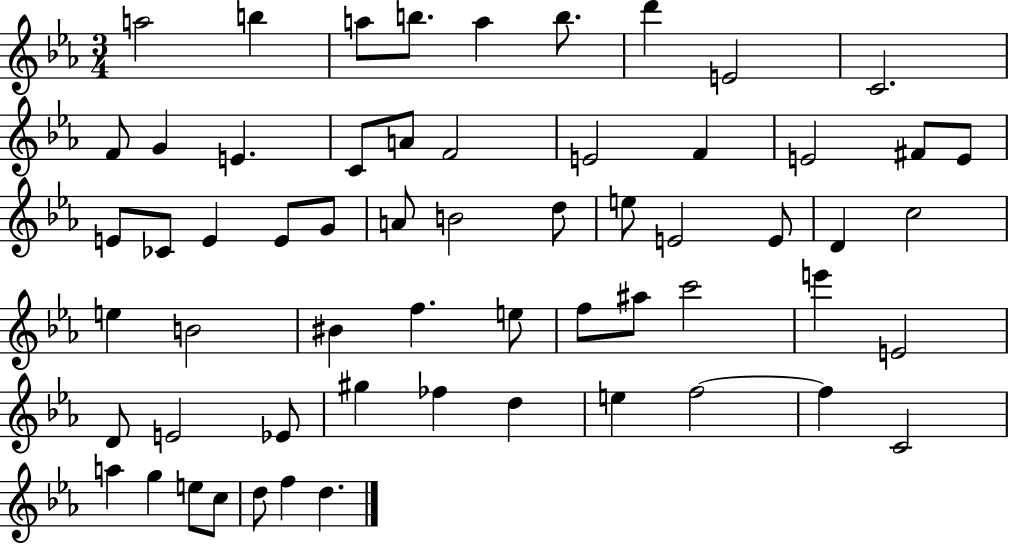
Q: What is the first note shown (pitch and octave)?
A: A5